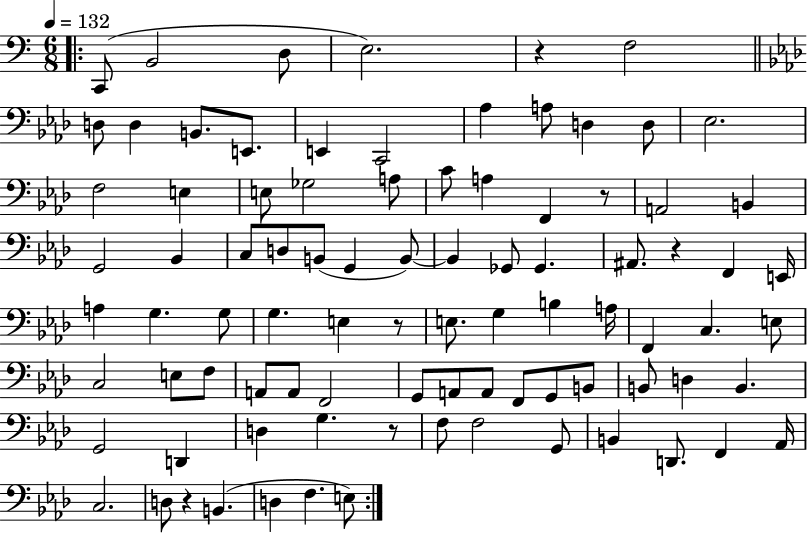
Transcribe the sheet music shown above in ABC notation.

X:1
T:
M:6/8
L:1/8
Q:1/4=132
K:C clef=bass
|: (C,, B,,4 D, | E,6) | z2 F,4 ||
K:Ab clef=bass
=D, =D,2 =B,,3/2 =E,,3/2 | =E,,2 C,,4 | A,2 =A, =D,2 =D, | E,6 |
F,4 =E,2 | =E, _G,4 =A, | C =A,2 F,,2 z | =A,,4 =B,,2 |
G,,4 B,,2 | C, =D, (=B,, G,,2 =B,,-) | =B,,2 _G,, _G,,3 | ^A,,3/2 z2 F,,2 =E,,/2 |
=A,2 G,3 G, | G,3 =E,2 z | =E,3/2 G,2 =B,2 =A,/2 | F,,2 C,3 =E, |
C,4 =E, F, | =A,, =A,, F,,4 | G,, =A,, =A,, F,, G,, =B,, | =B,, =D,2 =B,,3 |
G,,4 =D,,2 | =D,2 G,3 z | F, F,4 G,, | =B,,2 =D,,3/2 F,,2 A,,/2 |
C,6 | =D, z2 (=B,,3 | =D,2 F,3 =E,) :|